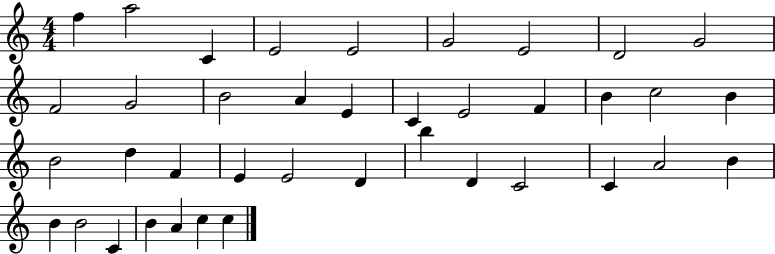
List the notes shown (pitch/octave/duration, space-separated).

F5/q A5/h C4/q E4/h E4/h G4/h E4/h D4/h G4/h F4/h G4/h B4/h A4/q E4/q C4/q E4/h F4/q B4/q C5/h B4/q B4/h D5/q F4/q E4/q E4/h D4/q B5/q D4/q C4/h C4/q A4/h B4/q B4/q B4/h C4/q B4/q A4/q C5/q C5/q